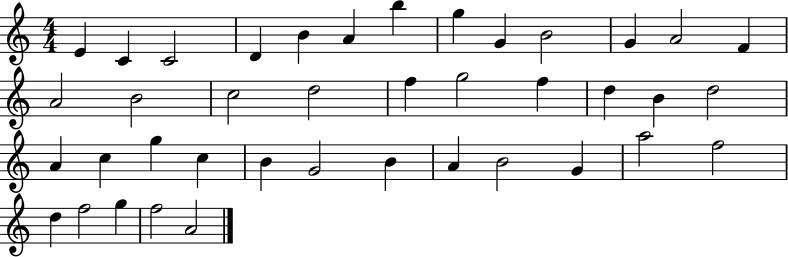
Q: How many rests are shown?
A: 0